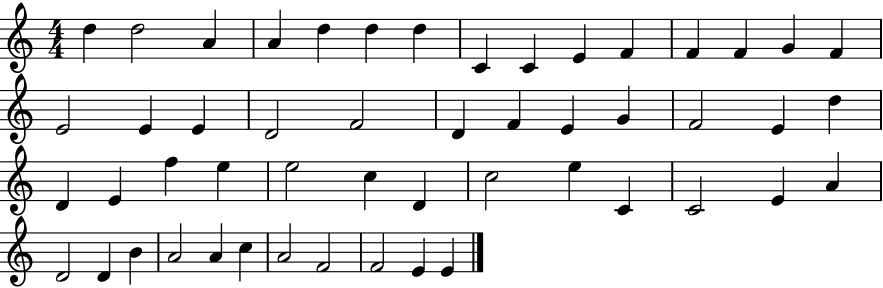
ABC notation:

X:1
T:
M:4/4
L:1/8
K:C
d2 d4 A2 | A2 d2 d2 d2 | C2 C2 E2 F2 | F2 F2 G2 F2 |
E4 E2 E2 | D4 F4 | D2 F2 E2 G2 | F4 E2 d2 |
D2 E2 f2 e2 | e4 c2 D2 | c4 e2 C2 | C4 E2 A2 |
D4 D2 B2 | A4 A2 c2 | A4 F4 | F4 E2 E2 |]